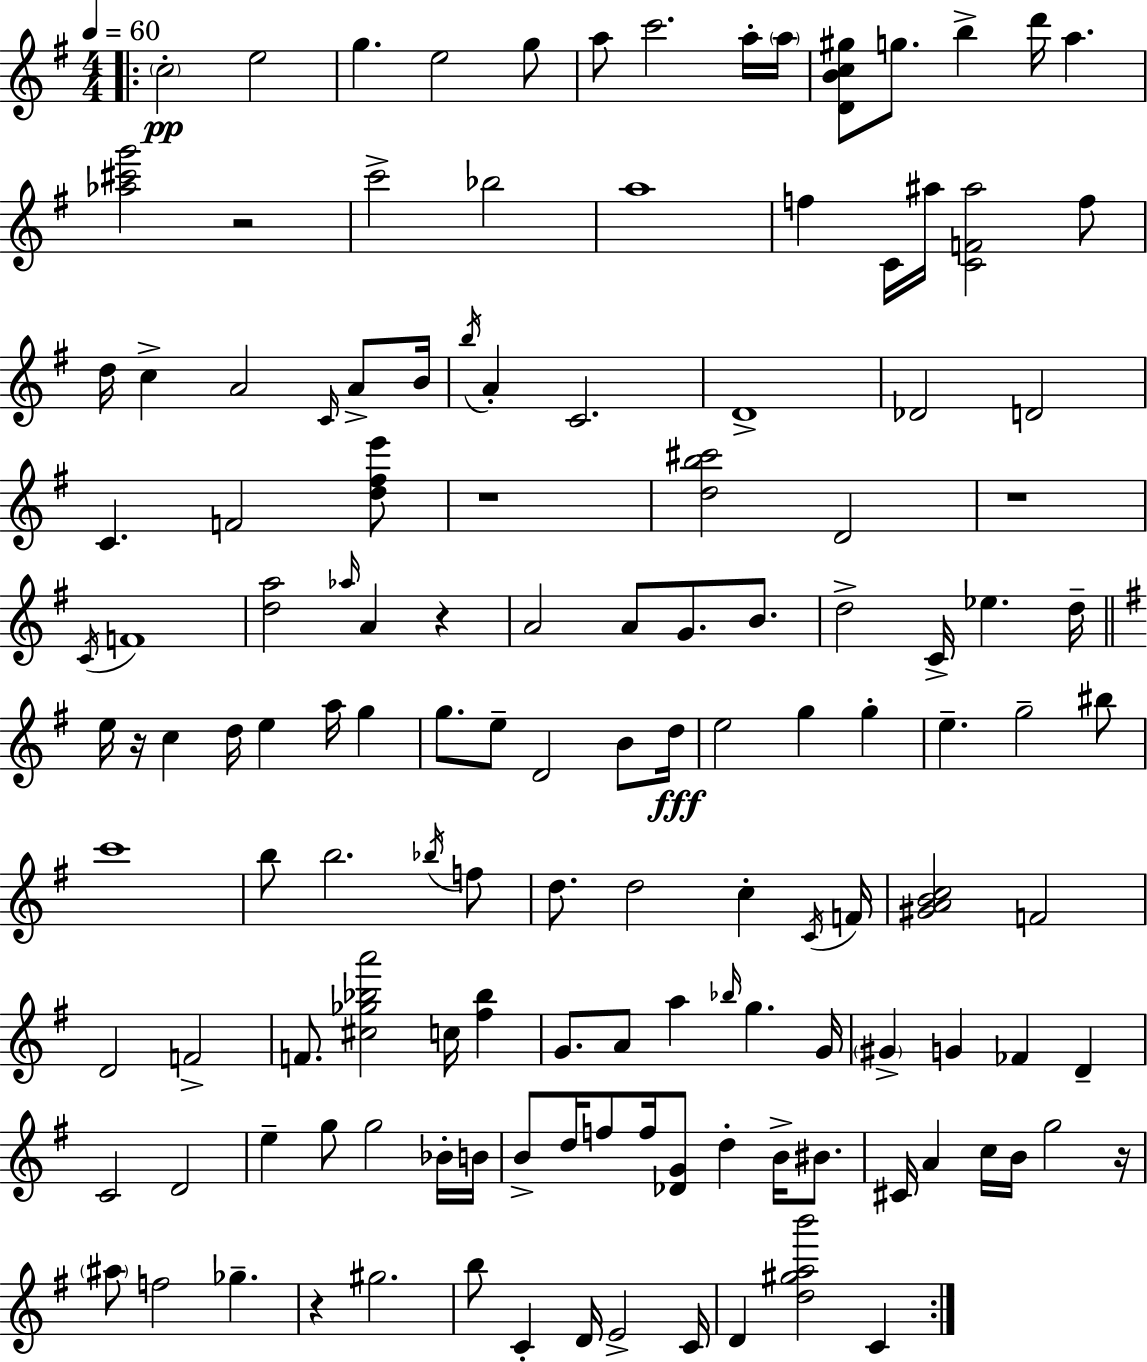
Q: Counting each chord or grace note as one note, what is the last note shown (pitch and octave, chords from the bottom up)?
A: C4